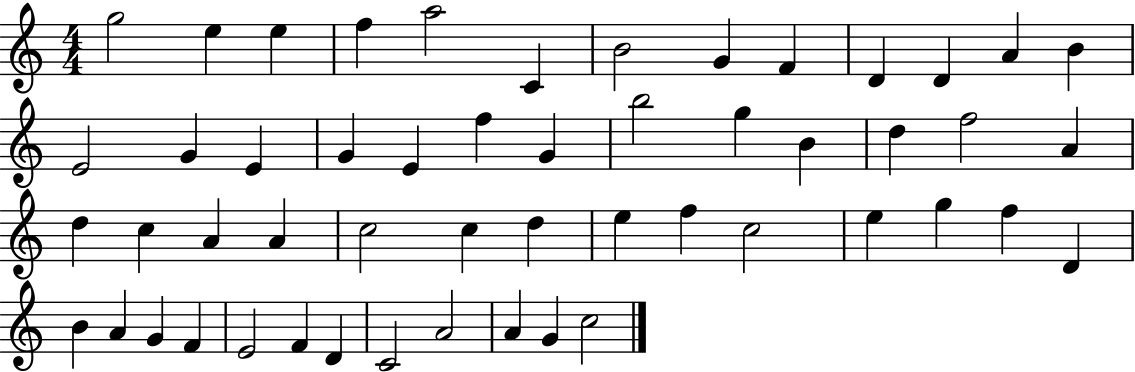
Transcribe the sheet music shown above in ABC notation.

X:1
T:
M:4/4
L:1/8
K:C
g4 e2 e2 | f2 a4 C2 | B4 G2 F2 | D2 D2 A2 B2 |
E4 G2 E2 | G2 E2 f2 G2 | b4 g2 B2 | d2 f4 A2 |
d2 c2 A2 A2 | c4 c2 d2 | e2 f2 c4 | e2 g2 f2 D2 |
B2 A2 G2 F2 | E4 F2 D2 | C4 A4 | A2 G2 c4 |]